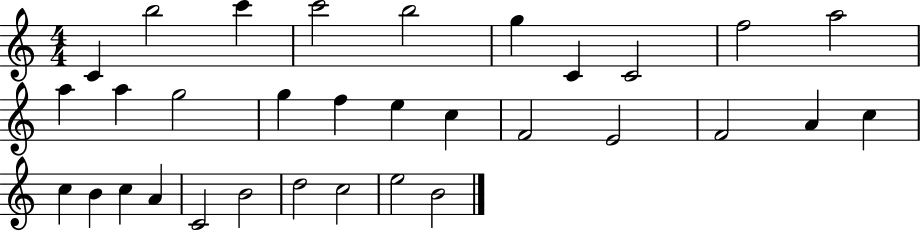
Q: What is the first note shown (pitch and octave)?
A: C4